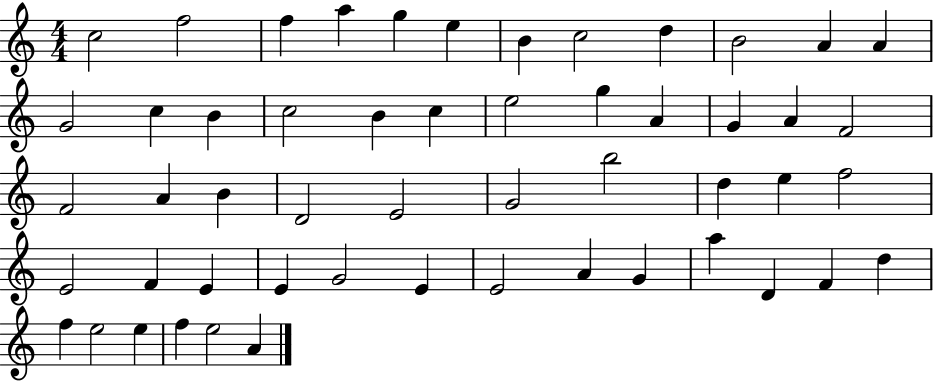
{
  \clef treble
  \numericTimeSignature
  \time 4/4
  \key c \major
  c''2 f''2 | f''4 a''4 g''4 e''4 | b'4 c''2 d''4 | b'2 a'4 a'4 | \break g'2 c''4 b'4 | c''2 b'4 c''4 | e''2 g''4 a'4 | g'4 a'4 f'2 | \break f'2 a'4 b'4 | d'2 e'2 | g'2 b''2 | d''4 e''4 f''2 | \break e'2 f'4 e'4 | e'4 g'2 e'4 | e'2 a'4 g'4 | a''4 d'4 f'4 d''4 | \break f''4 e''2 e''4 | f''4 e''2 a'4 | \bar "|."
}